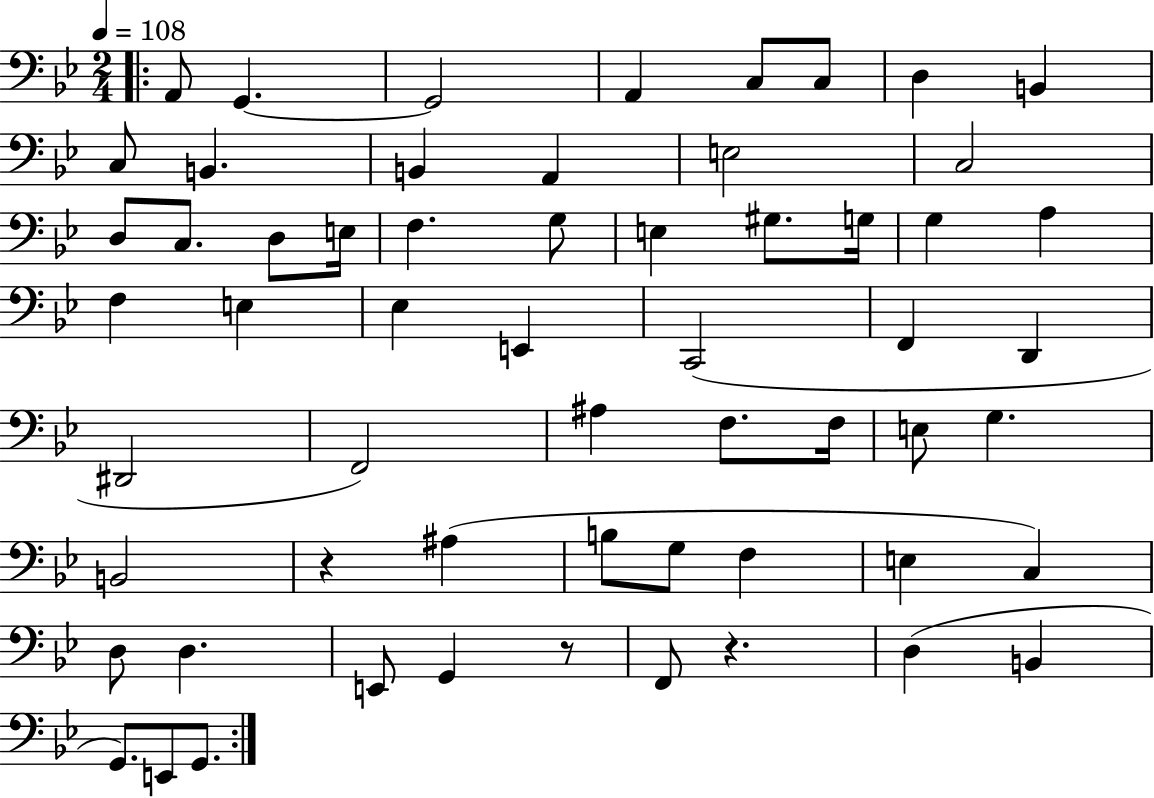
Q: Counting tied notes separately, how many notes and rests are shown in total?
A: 59